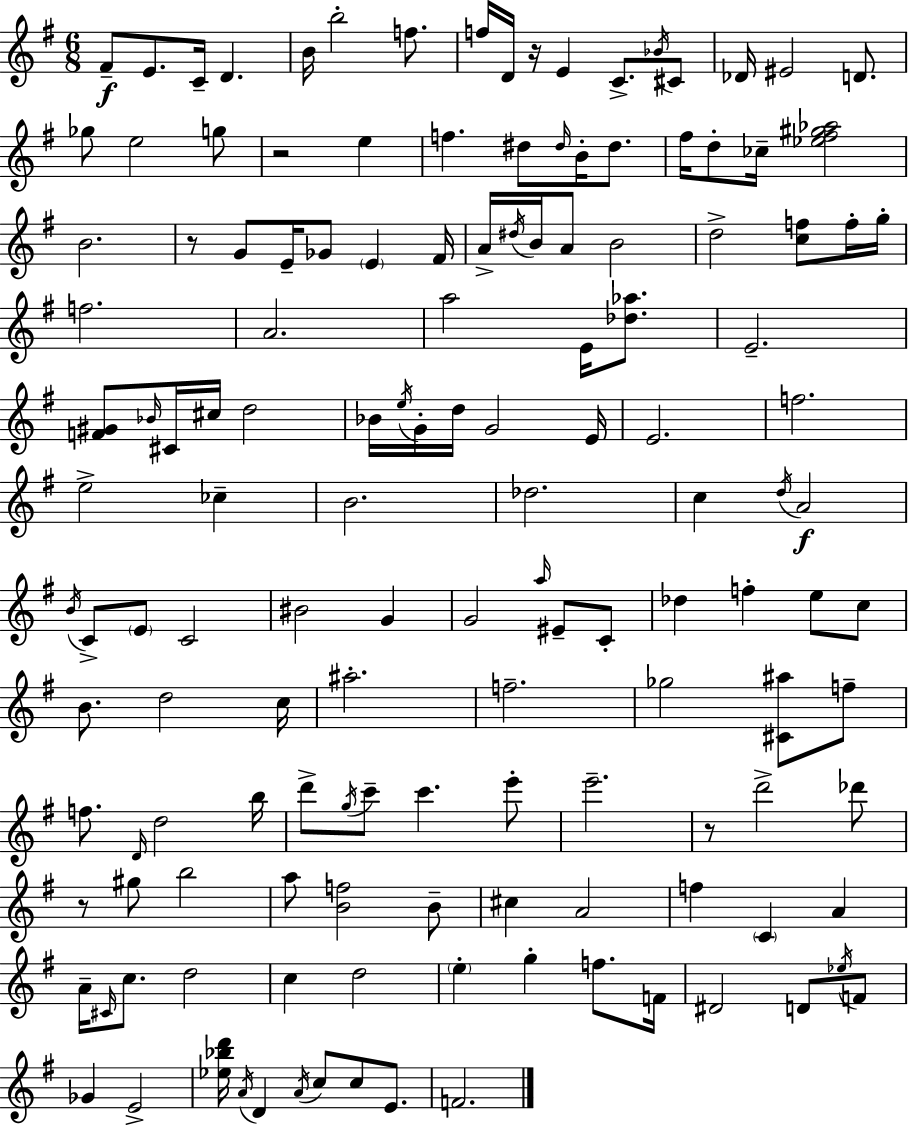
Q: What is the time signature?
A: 6/8